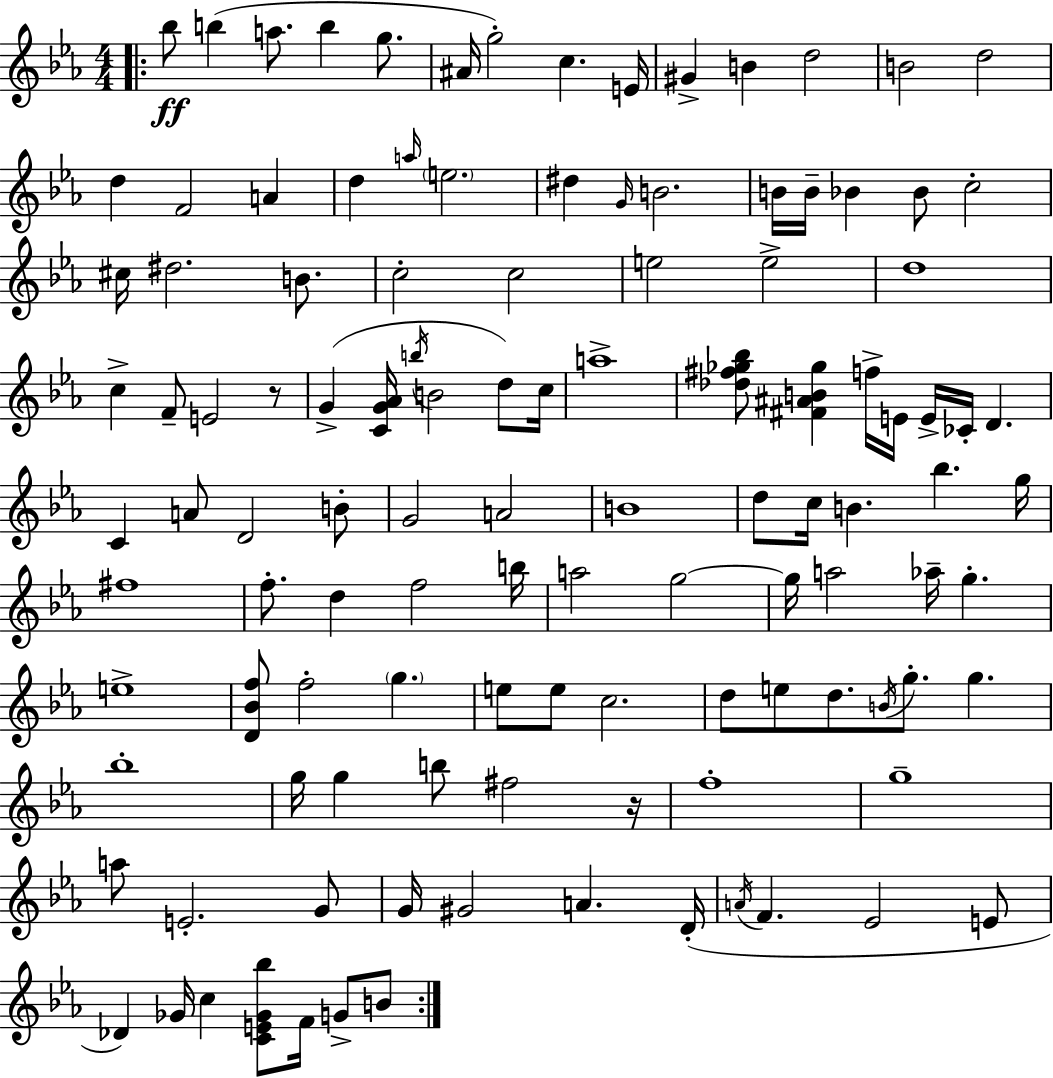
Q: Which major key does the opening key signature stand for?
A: Eb major